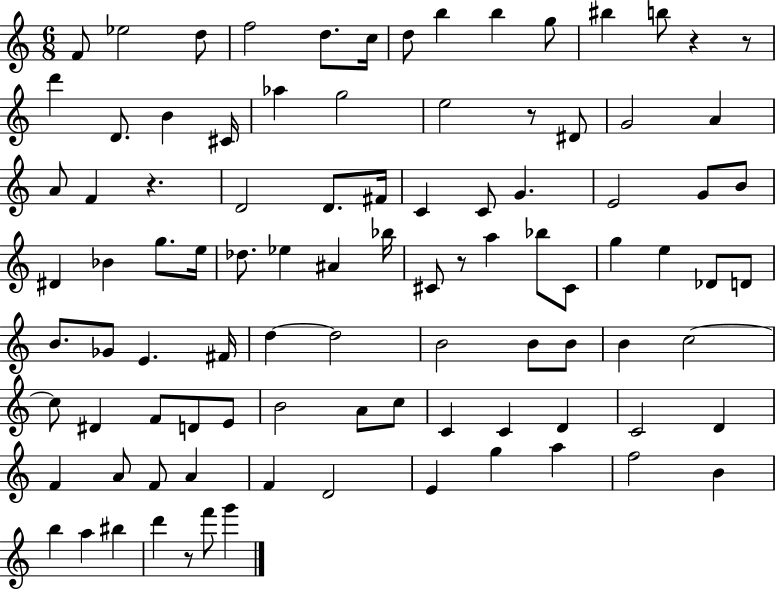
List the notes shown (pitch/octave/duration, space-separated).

F4/e Eb5/h D5/e F5/h D5/e. C5/s D5/e B5/q B5/q G5/e B#5/q B5/e R/q R/e D6/q D4/e. B4/q C#4/s Ab5/q G5/h E5/h R/e D#4/e G4/h A4/q A4/e F4/q R/q. D4/h D4/e. F#4/s C4/q C4/e G4/q. E4/h G4/e B4/e D#4/q Bb4/q G5/e. E5/s Db5/e. Eb5/q A#4/q Bb5/s C#4/e R/e A5/q Bb5/e C#4/e G5/q E5/q Db4/e D4/e B4/e. Gb4/e E4/q. F#4/s D5/q D5/h B4/h B4/e B4/e B4/q C5/h C5/e D#4/q F4/e D4/e E4/e B4/h A4/e C5/e C4/q C4/q D4/q C4/h D4/q F4/q A4/e F4/e A4/q F4/q D4/h E4/q G5/q A5/q F5/h B4/q B5/q A5/q B#5/q D6/q R/e F6/e G6/q